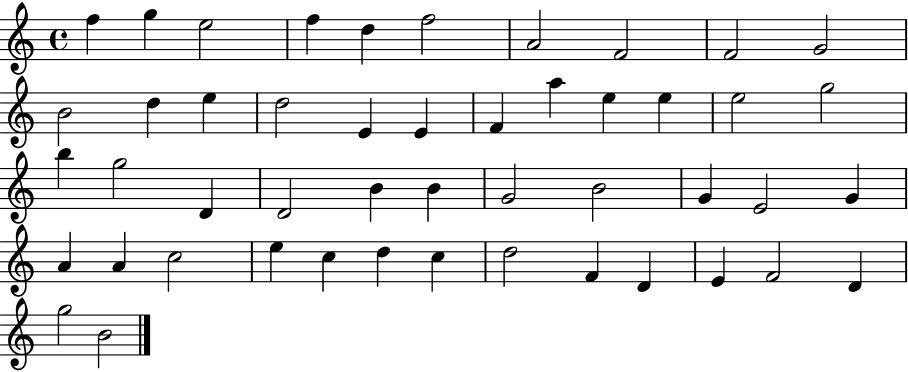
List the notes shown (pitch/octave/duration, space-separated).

F5/q G5/q E5/h F5/q D5/q F5/h A4/h F4/h F4/h G4/h B4/h D5/q E5/q D5/h E4/q E4/q F4/q A5/q E5/q E5/q E5/h G5/h B5/q G5/h D4/q D4/h B4/q B4/q G4/h B4/h G4/q E4/h G4/q A4/q A4/q C5/h E5/q C5/q D5/q C5/q D5/h F4/q D4/q E4/q F4/h D4/q G5/h B4/h